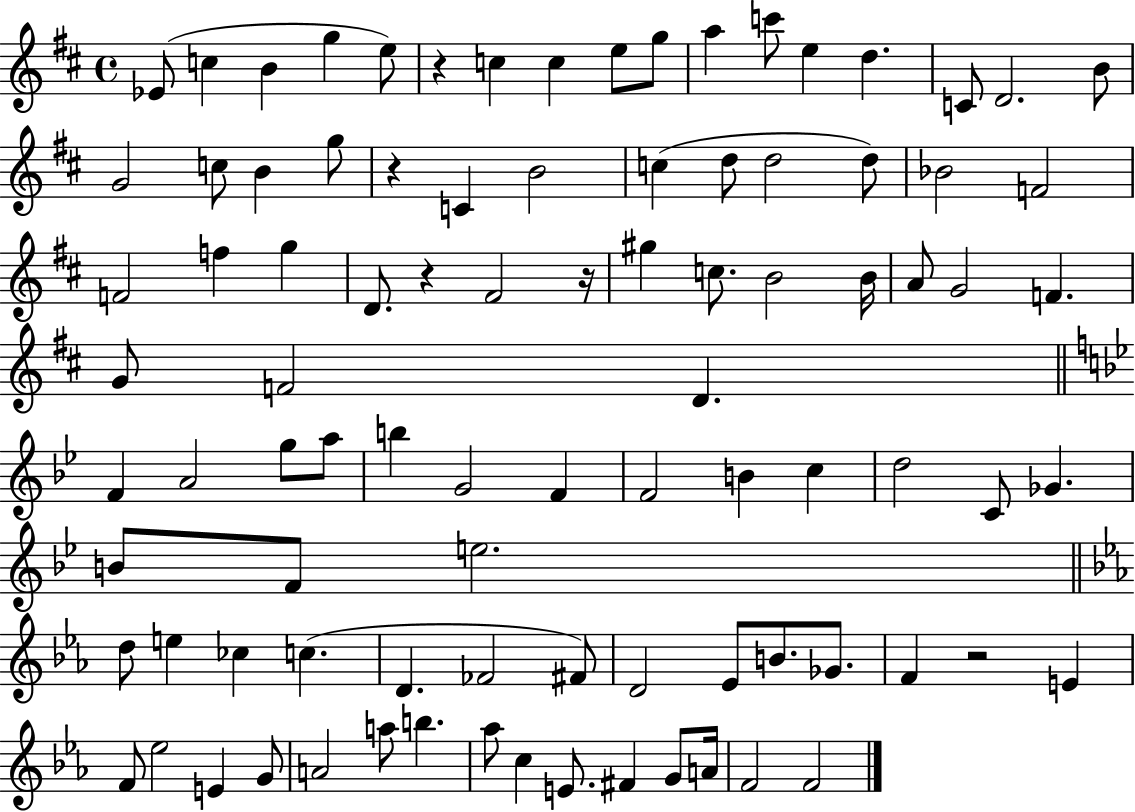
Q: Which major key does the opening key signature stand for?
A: D major